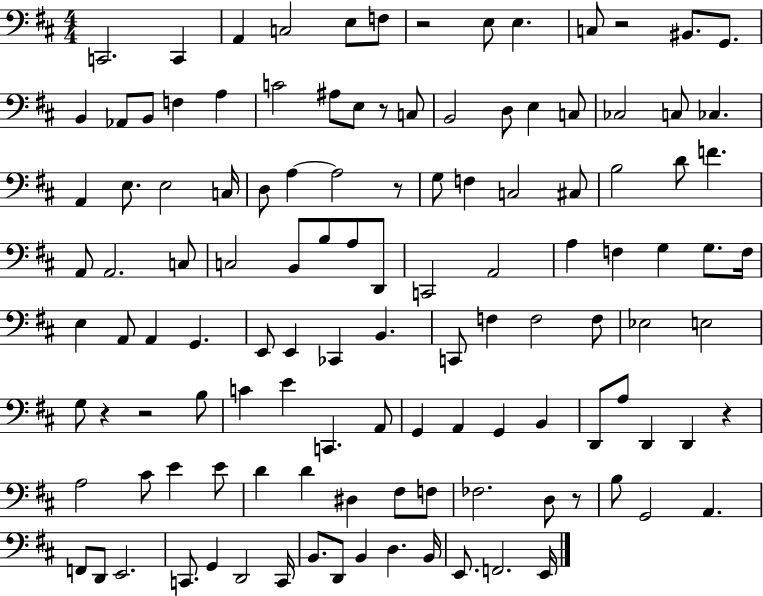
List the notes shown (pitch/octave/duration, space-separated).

C2/h. C2/q A2/q C3/h E3/e F3/e R/h E3/e E3/q. C3/e R/h B#2/e. G2/e. B2/q Ab2/e B2/e F3/q A3/q C4/h A#3/e E3/e R/e C3/e B2/h D3/e E3/q C3/e Cb3/h C3/e Cb3/q. A2/q E3/e. E3/h C3/s D3/e A3/q A3/h R/e G3/e F3/q C3/h C#3/e B3/h D4/e F4/q. A2/e A2/h. C3/e C3/h B2/e B3/e A3/e D2/e C2/h A2/h A3/q F3/q G3/q G3/e. F3/s E3/q A2/e A2/q G2/q. E2/e E2/q Cb2/q B2/q. C2/e F3/q F3/h F3/e Eb3/h E3/h G3/e R/q R/h B3/e C4/q E4/q C2/q. A2/e G2/q A2/q G2/q B2/q D2/e A3/e D2/q D2/q R/q A3/h C#4/e E4/q E4/e D4/q D4/q D#3/q F#3/e F3/e Fb3/h. D3/e R/e B3/e G2/h A2/q. F2/e D2/e E2/h. C2/e. G2/q D2/h C2/s B2/e. D2/e B2/q D3/q. B2/s E2/e. F2/h. E2/s